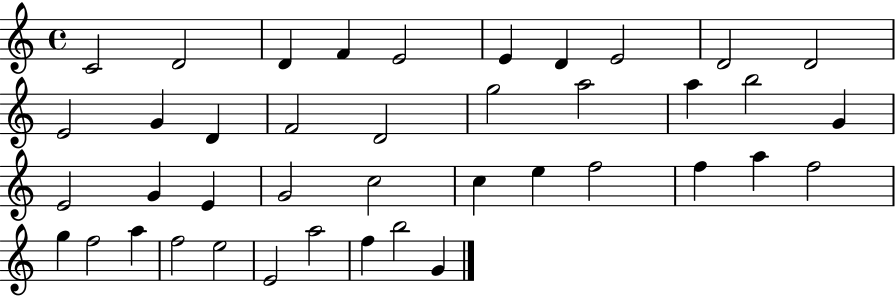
C4/h D4/h D4/q F4/q E4/h E4/q D4/q E4/h D4/h D4/h E4/h G4/q D4/q F4/h D4/h G5/h A5/h A5/q B5/h G4/q E4/h G4/q E4/q G4/h C5/h C5/q E5/q F5/h F5/q A5/q F5/h G5/q F5/h A5/q F5/h E5/h E4/h A5/h F5/q B5/h G4/q